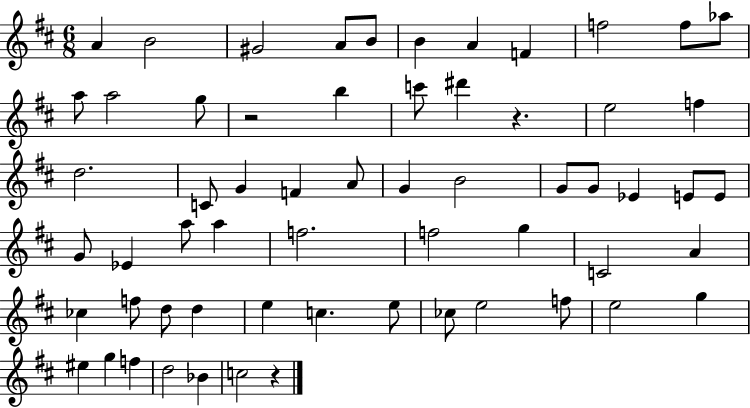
A4/q B4/h G#4/h A4/e B4/e B4/q A4/q F4/q F5/h F5/e Ab5/e A5/e A5/h G5/e R/h B5/q C6/e D#6/q R/q. E5/h F5/q D5/h. C4/e G4/q F4/q A4/e G4/q B4/h G4/e G4/e Eb4/q E4/e E4/e G4/e Eb4/q A5/e A5/q F5/h. F5/h G5/q C4/h A4/q Cb5/q F5/e D5/e D5/q E5/q C5/q. E5/e Cb5/e E5/h F5/e E5/h G5/q E#5/q G5/q F5/q D5/h Bb4/q C5/h R/q